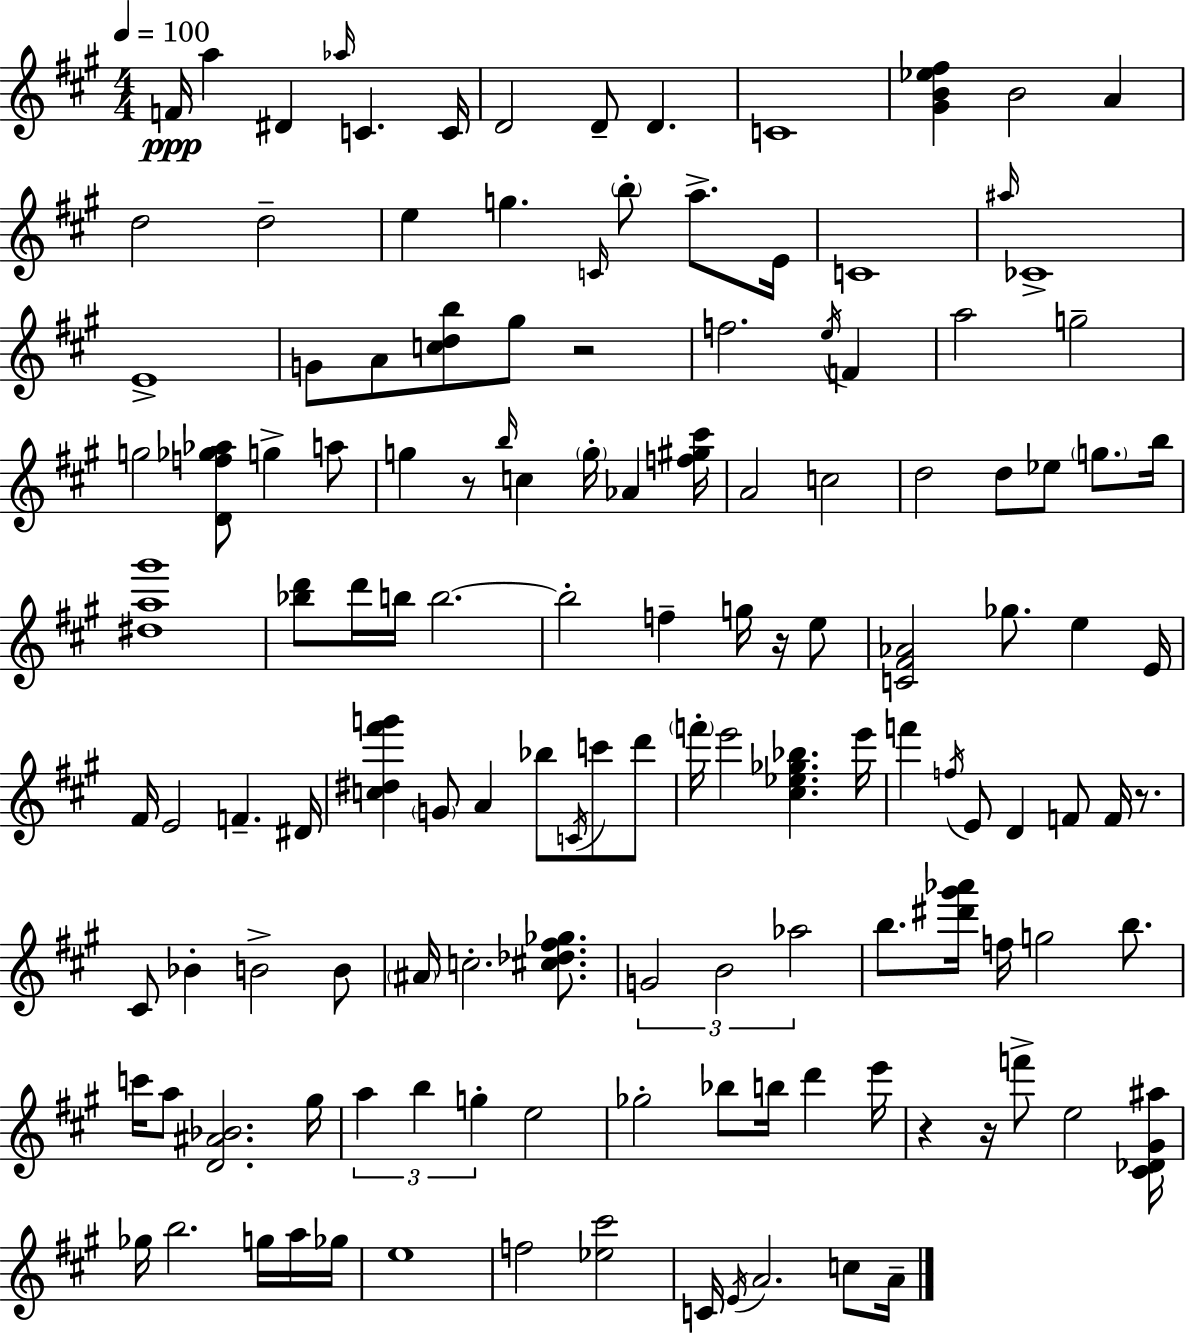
{
  \clef treble
  \numericTimeSignature
  \time 4/4
  \key a \major
  \tempo 4 = 100
  f'16\ppp a''4 dis'4 \grace { aes''16 } c'4. c'16 | d'2 d'8-- d'4. | c'1 | <gis' b' ees'' fis''>4 b'2 a'4 | \break d''2 d''2-- | e''4 g''4. \grace { c'16 } \parenthesize b''8-. a''8.-> e'16 | c'1 | \grace { ais''16 } ces'1-> | \break e'1-> | g'8 a'8 <c'' d'' b''>8 gis''8 r2 | f''2. \acciaccatura { e''16 } f'4 | a''2 g''2-- | \break g''2 <d' f'' ges'' aes''>8 g''4-> a''8 | g''4 r8 \grace { b''16 } c''4 \parenthesize g''16-. aes'4 <f'' gis'' cis'''>16 | a'2 c''2 | d''2 d''8 ees''8 \parenthesize g''8. b''16 | \break <dis'' a'' gis'''>1 | <bes'' d'''>8 d'''16 b''16 b''2.~ | b''2-. f''4-- g''16 r16 e''8 | <c' fis' aes'>2 ges''8. e''4 e'16 | \break fis'16 e'2 f'4.-- dis'16 | <c'' dis'' fis''' g'''>4 \parenthesize g'8 a'4 bes''8 \acciaccatura { c'16 } c'''8 d'''8 | \parenthesize f'''16-. e'''2 <cis'' ees'' ges'' bes''>4. e'''16 | f'''4 \acciaccatura { f''16 } e'8 d'4 f'8 f'16 r8. | \break cis'8 bes'4-. b'2-> b'8 | \parenthesize ais'16 c''2.-. <cis'' des'' fis'' ges''>8. | \tuplet 3/2 { g'2 b'2 aes''2 } | b''8. <dis''' gis''' aes'''>16 f''16 g''2 b''8. | \break c'''16 a''8 <d' ais' bes'>2. gis''16 | \tuplet 3/2 { a''4 b''4 g''4-. } e''2 | ges''2-. bes''8 b''16 d'''4 e'''16 | r4 r16 f'''8-> e''2 <cis' des' gis' ais''>16 | \break ges''16 b''2. g''16 a''16 ges''16 | e''1 | f''2 <ees'' cis'''>2 | c'16 \acciaccatura { e'16 } a'2. c''8 a'16-- | \break \bar "|."
}